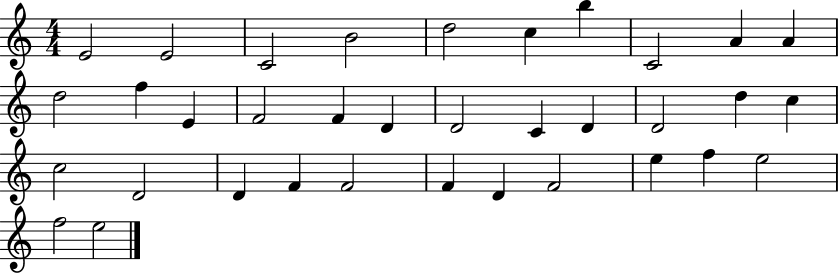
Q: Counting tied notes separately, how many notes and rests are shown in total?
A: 35